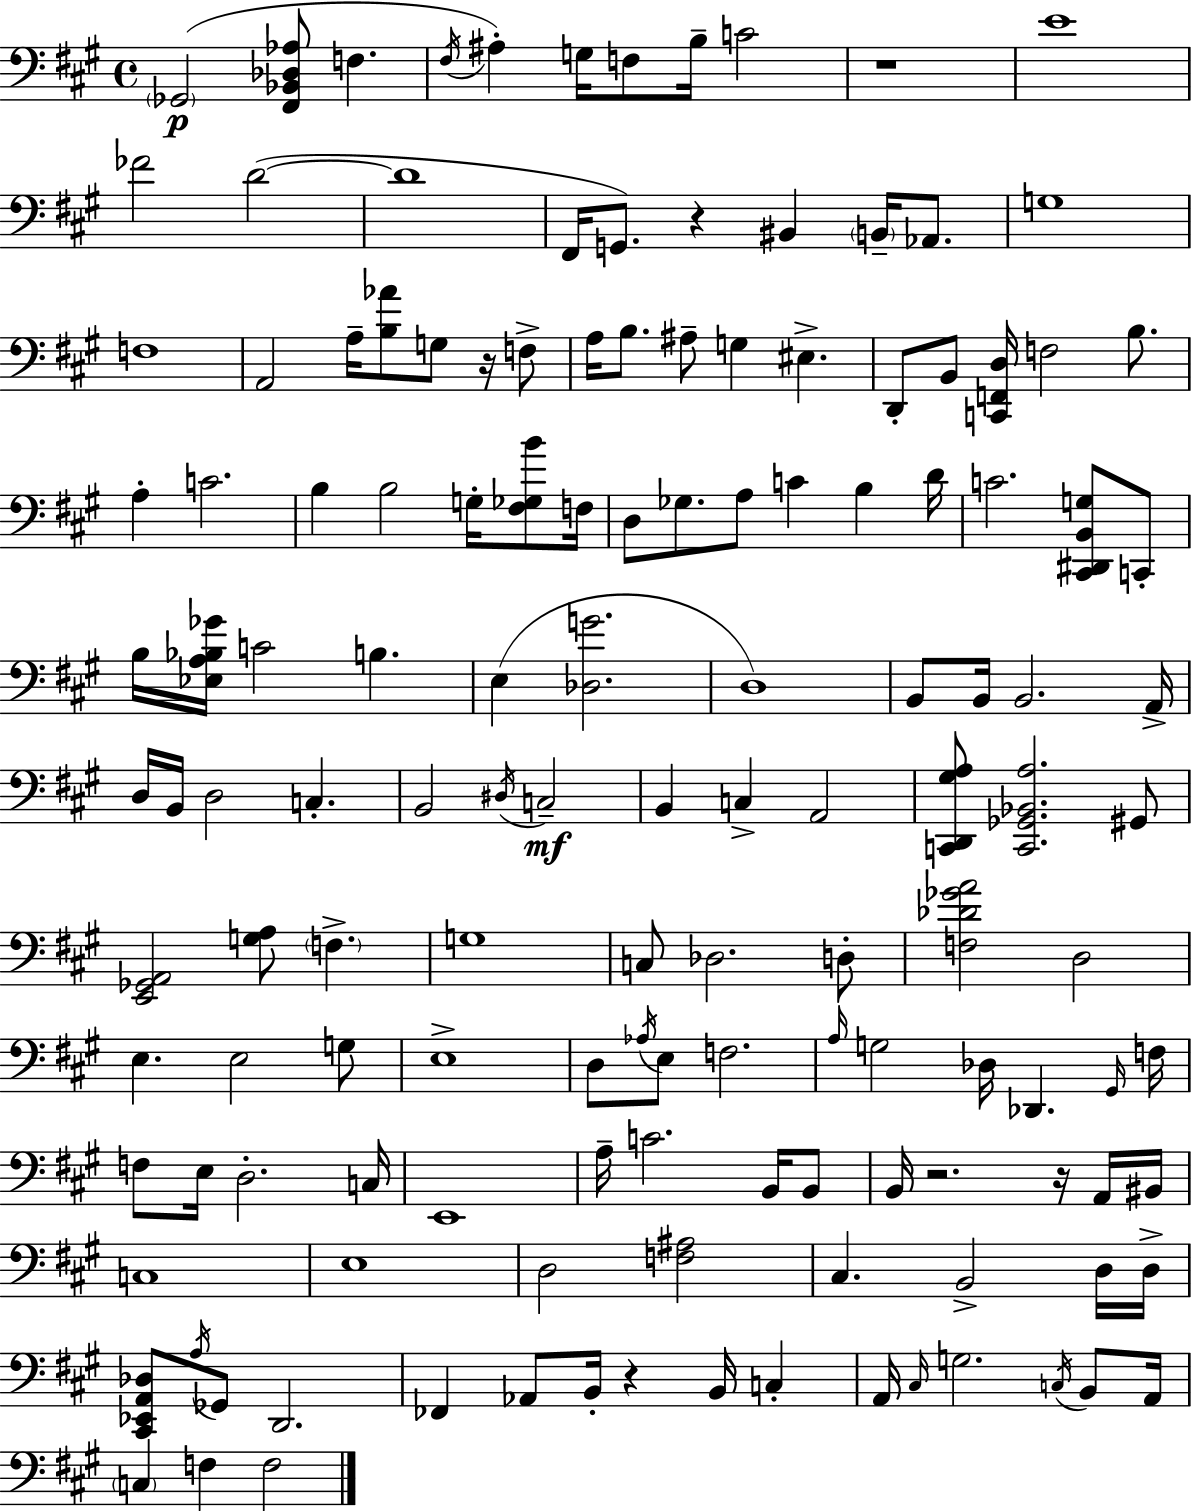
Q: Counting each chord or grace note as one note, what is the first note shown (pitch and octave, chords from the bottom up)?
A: Gb2